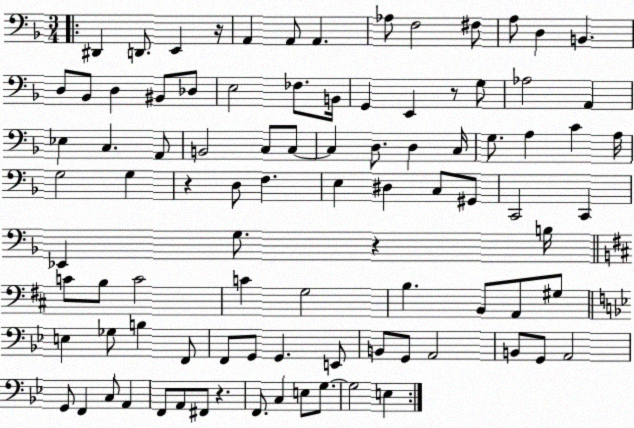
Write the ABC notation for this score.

X:1
T:
M:3/4
L:1/8
K:F clef=bass
|: ^D,,2 =D,,3/2 E,,2 z/2 | A,,2 A,, A,,3 | _A, F,4 ^F, | A, D,2 =B,,3 |
D, B,, D,2 ^B,, _D, | E,4 _F,3/2 =B,,/2 | G,,2 E,,2 z G, | _A,4 =A,,2 |
_E,2 C,3 A,, | =B,,4 C, C,- | C,2 D,3/2 D,2 C,/2 | G,3/2 A,2 C2 A,/2 |
G,4 G,2 | z2 D, F,3 | E,2 ^D,2 C, ^G,, | C,,4 C,,2 |
_E,,2 G,3/2 z2 =B,/2 ||
K:Bm clef=bass
=C B, =C4 | =C2 G,4 | B,3 B,, A,, ^G, ||
K:Bb clef=bass
=E,2 _G, =B,2 F,, | F,, G,, G,,3 =E,, | =B,, G,, A,,4 | =B,, G,, A,,4 |
G,, F,,2 C, A,,2 | F,, A,, ^F,, z3 | F,,3/2 C,2 =E, G,3/2- | G,4 =E,2 :|